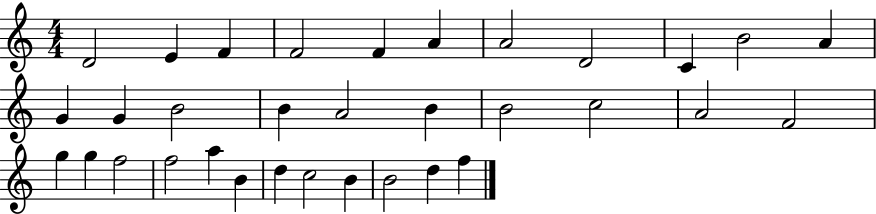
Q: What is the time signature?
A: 4/4